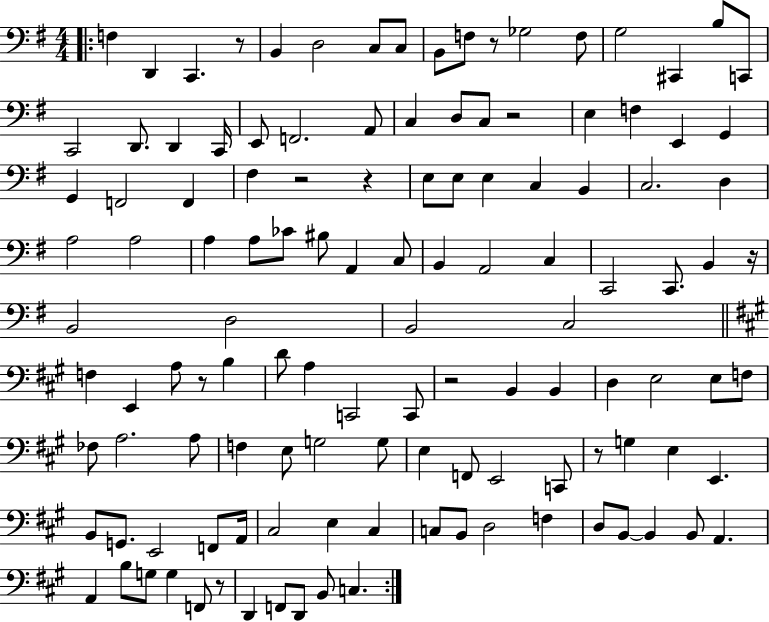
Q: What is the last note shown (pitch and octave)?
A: C3